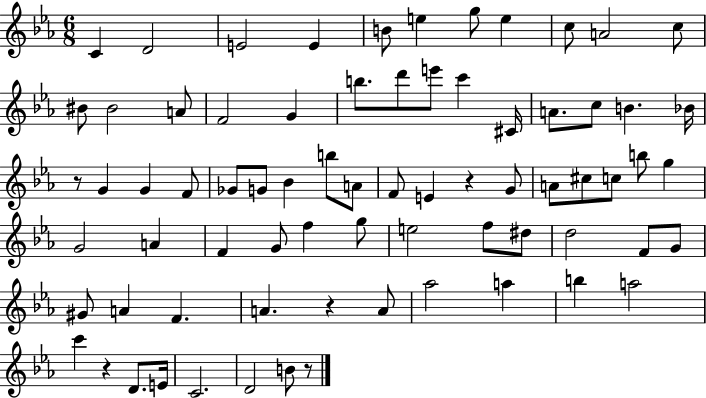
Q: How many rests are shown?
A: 5